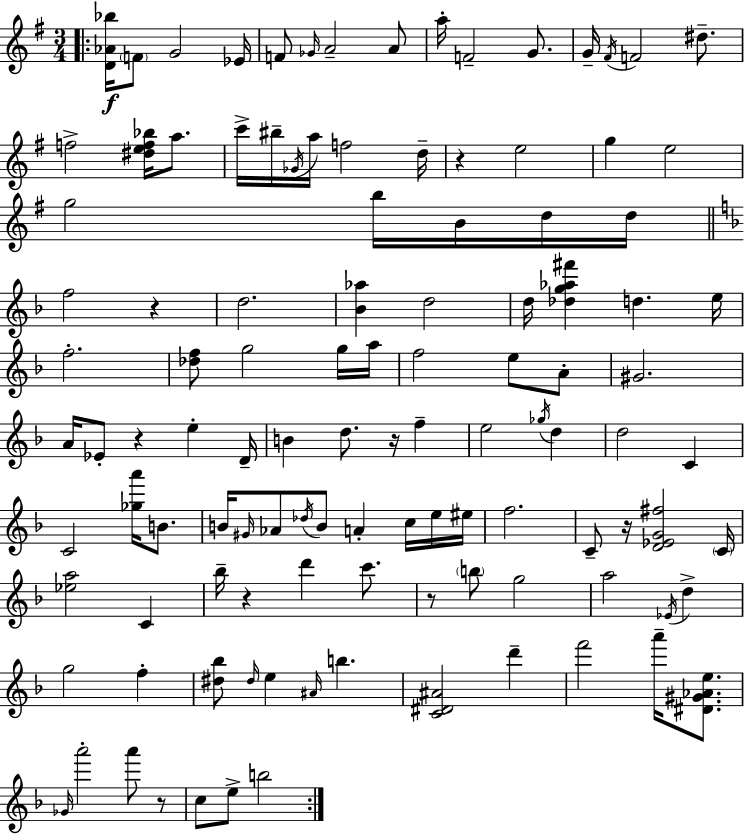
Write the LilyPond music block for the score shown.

{
  \clef treble
  \numericTimeSignature
  \time 3/4
  \key g \major
  \repeat volta 2 { \bar ".|:" <d' aes' bes''>16\f \parenthesize f'8 g'2 ees'16 | f'8 \grace { ges'16 } a'2-- a'8 | a''16-. f'2-- g'8. | g'16-- \acciaccatura { fis'16 } f'2 dis''8.-- | \break f''2-> <dis'' e'' f'' bes''>16 a''8. | c'''16-> bis''16-- \acciaccatura { ges'16 } a''16 f''2 d''16-- | r4 e''2 | g''4 e''2 | \break g''2 b''16 b'16 d''16 d''16 | \bar "||" \break \key d \minor f''2 r4 | d''2. | <bes' aes''>4 d''2 | d''16 <des'' g'' aes'' fis'''>4 d''4. e''16 | \break f''2.-. | <des'' f''>8 g''2 g''16 a''16 | f''2 e''8 a'8-. | gis'2. | \break a'16 ees'8-. r4 e''4-. d'16-- | b'4 d''8. r16 f''4-- | e''2 \acciaccatura { ges''16 } d''4 | d''2 c'4 | \break c'2 <ges'' a'''>16 b'8. | b'16 \grace { gis'16 } aes'8 \acciaccatura { des''16 } b'8 a'4-. c''16 e''16 eis''16 | f''2. | c'8-- r16 <d' ees' g' fis''>2 \parenthesize c'16 | \break <ees'' a''>2 c'4 | bes''16-- r4 d'''4 c'''8. | r8 \parenthesize b''8 g''2 | a''2 \acciaccatura { ees'16 } d''4-> | \break g''2 f''4-. | <dis'' bes''>8 \grace { dis''16 } e''4 \grace { ais'16 } b''4. | <c' dis' ais'>2 d'''4-- | f'''2 a'''16-- <dis' gis' aes' e''>8. | \break \grace { ges'16 } a'''2-. a'''8 r8 | c''8 e''8-> b''2 | }
}